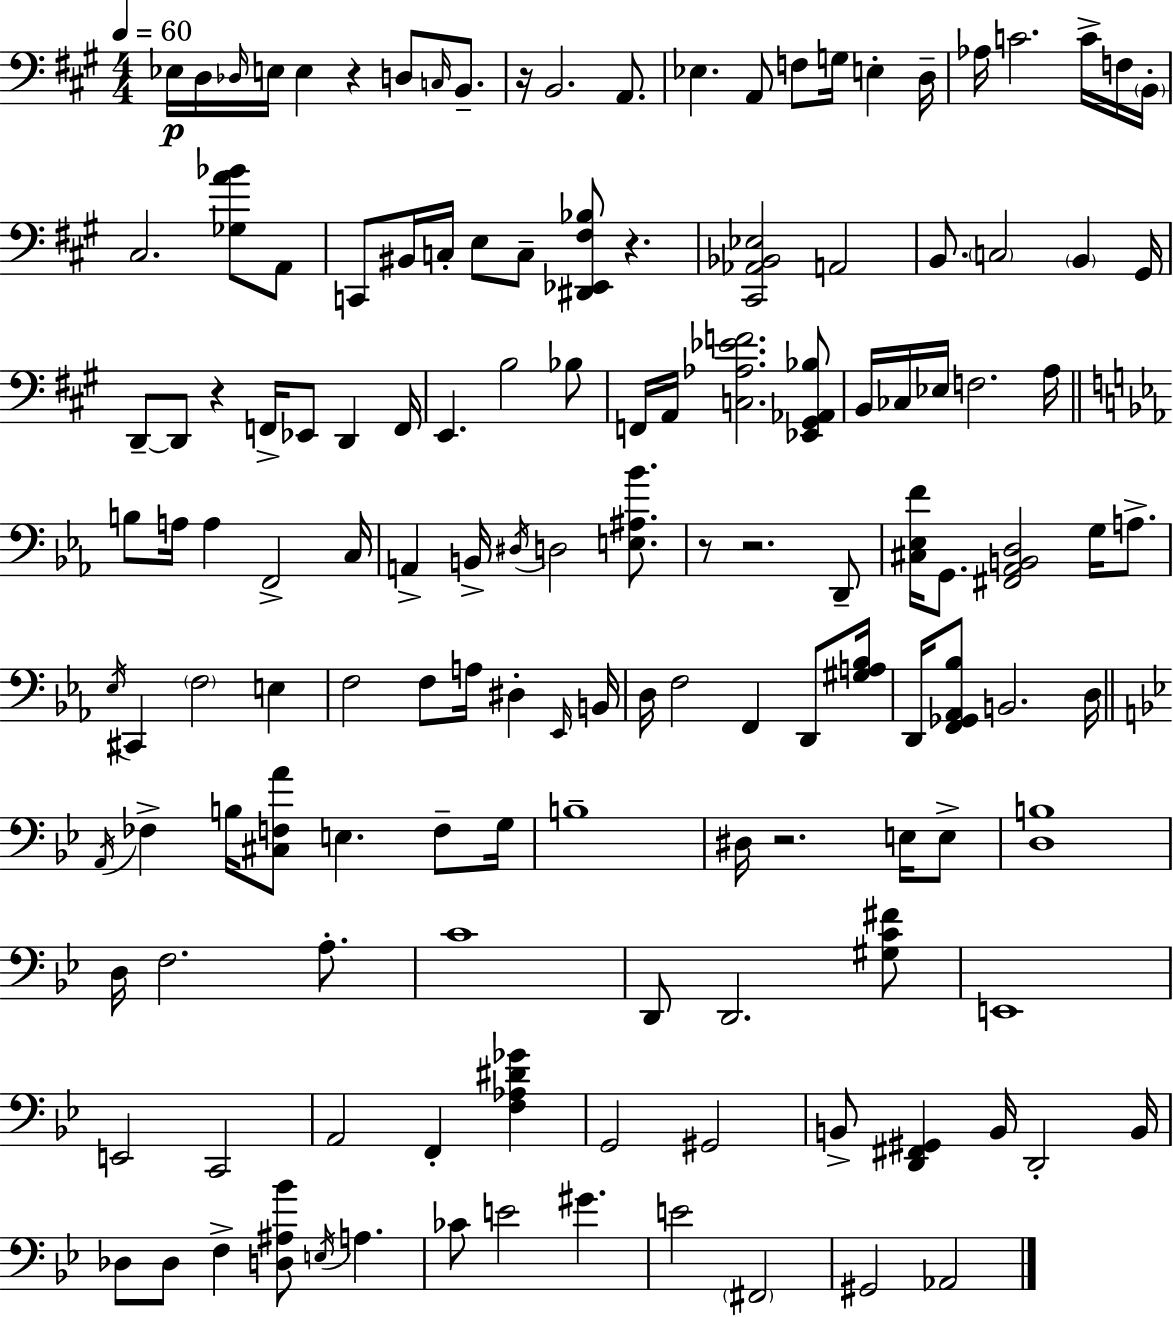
Eb3/s D3/s {Db3/s} E3/s E3/q R/q D3/e {C3/s} B2/e. R/s B2/h. A2/e. Eb3/q. A2/e F3/e G3/s E3/q D3/s Ab3/s C4/h. C4/s F3/s B2/s C#3/h. [Gb3,A4,Bb4]/e A2/e C2/e B#2/s C3/s E3/e C3/e [D#2,Eb2,F#3,Bb3]/e R/q. [C#2,Ab2,Bb2,Eb3]/h A2/h B2/e. C3/h B2/q G#2/s D2/e D2/e R/q F2/s Eb2/e D2/q F2/s E2/q. B3/h Bb3/e F2/s A2/s [C3,Ab3,Eb4,F4]/h. [Eb2,G#2,Ab2,Bb3]/e B2/s Cb3/s Eb3/s F3/h. A3/s B3/e A3/s A3/q F2/h C3/s A2/q B2/s {D#3/s} D3/h [E3,A#3,Bb4]/e. R/e R/h. D2/e [C#3,Eb3,F4]/s G2/e. [F#2,Ab2,B2,D3]/h G3/s A3/e. {Eb3/s} C#2/q F3/h E3/q F3/h F3/e A3/s D#3/q {Eb2/s} B2/s D3/s F3/h F2/q D2/e [G#3,A3,Bb3]/s D2/s [F2,Gb2,Ab2,Bb3]/e B2/h. D3/s {A2/s} Fb3/q B3/s [C#3,F3,A4]/e E3/q. F3/e G3/s B3/w D#3/s R/h. E3/s E3/e [D3,B3]/w D3/s F3/h. A3/e. C4/w D2/e D2/h. [G#3,C4,F#4]/e E2/w E2/h C2/h A2/h F2/q [F3,Ab3,D#4,Gb4]/q G2/h G#2/h B2/e [D2,F#2,G#2]/q B2/s D2/h B2/s Db3/e Db3/e F3/q [D3,A#3,Bb4]/e {E3/s} A3/q. Cb4/e E4/h G#4/q. E4/h F#2/h G#2/h Ab2/h